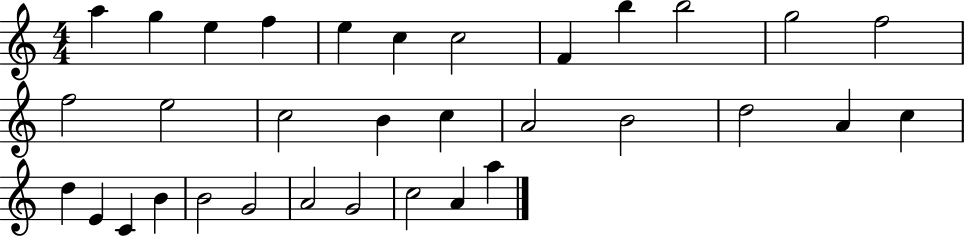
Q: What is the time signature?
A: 4/4